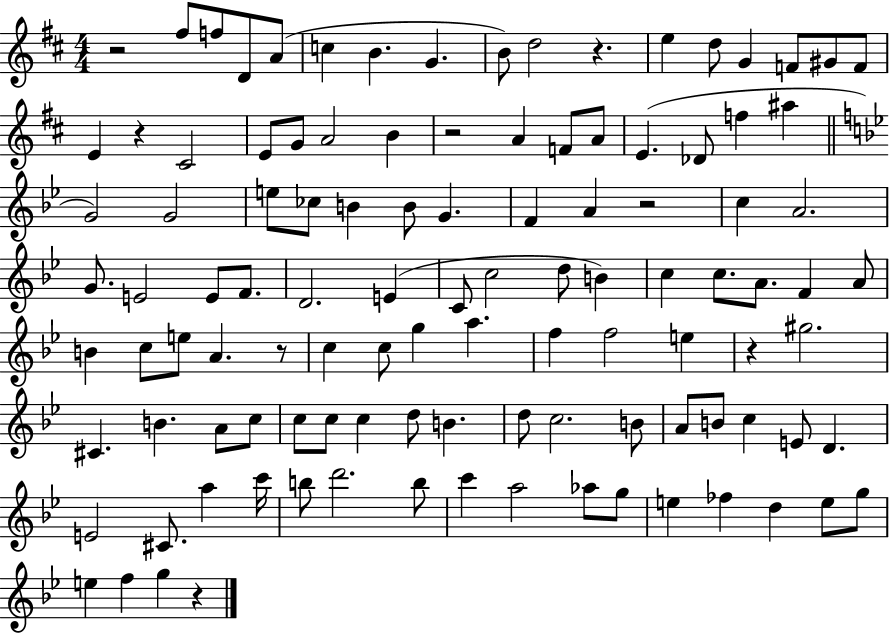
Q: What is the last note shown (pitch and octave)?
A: G5